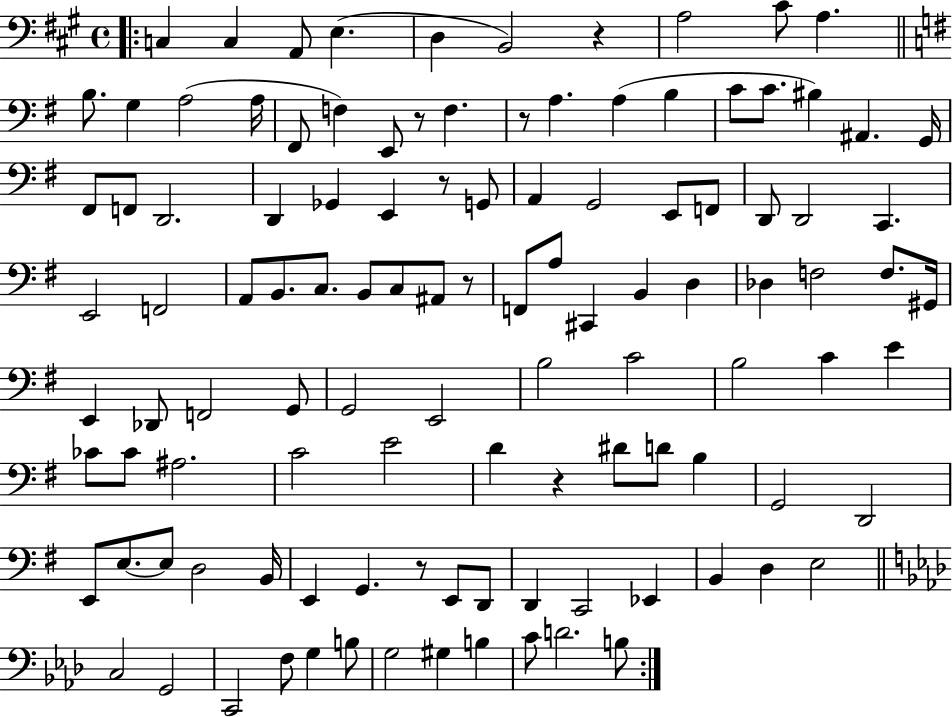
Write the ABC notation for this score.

X:1
T:
M:C
L:1/8
K:A clef=bass
|: =C,2 =C,2 A,, (E,3 | D,2 B,,4) z2 | A,4 C A,3 ||
K:Em clef=bass
B,3/2 G,2 (A,4 A,/2 | F,, =F,2) E,, z =F,3 | z A,3 (A,2 B,2 | C C3/2 ^B,2) ^A,,3 G,,/2 |
F,, =F,, D,,6 | D,,2 _G,,2 E,,2 z =G,, | A,,2 G,,4 E,, =F,, | D,, D,,4 C,,3 |
E,,4 =F,,4 | A,, B,,3/2 C,3/2 B,, C, ^A,, z | =F,, A, ^C,,2 B,,2 D,2 | _D,2 =F,4 =F,3/2 ^G,,/2 |
E,,2 _D,, =F,,4 G,, | G,,4 E,,4 | B,4 C4 | B,4 C2 E2 |
_C _C ^A,6 | C4 E4 | D2 z2 ^D =D B,2 | G,,4 D,,4 |
E,, E,3/2- E, D,4 B,,/2 | E,,2 G,,3 z E,, D,, | D,,2 C,,4 _E,,2 | B,,2 D,2 E,4 ||
K:Ab clef=bass
C,4 G,,4 | C,,4 F, G,2 =B, | G,4 ^G,2 =B,2 | C =D6 =B, :|